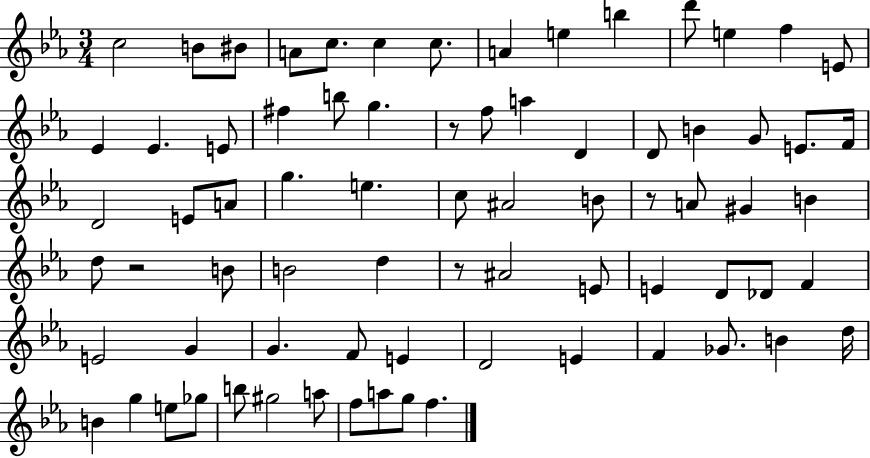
{
  \clef treble
  \numericTimeSignature
  \time 3/4
  \key ees \major
  c''2 b'8 bis'8 | a'8 c''8. c''4 c''8. | a'4 e''4 b''4 | d'''8 e''4 f''4 e'8 | \break ees'4 ees'4. e'8 | fis''4 b''8 g''4. | r8 f''8 a''4 d'4 | d'8 b'4 g'8 e'8. f'16 | \break d'2 e'8 a'8 | g''4. e''4. | c''8 ais'2 b'8 | r8 a'8 gis'4 b'4 | \break d''8 r2 b'8 | b'2 d''4 | r8 ais'2 e'8 | e'4 d'8 des'8 f'4 | \break e'2 g'4 | g'4. f'8 e'4 | d'2 e'4 | f'4 ges'8. b'4 d''16 | \break b'4 g''4 e''8 ges''8 | b''8 gis''2 a''8 | f''8 a''8 g''8 f''4. | \bar "|."
}